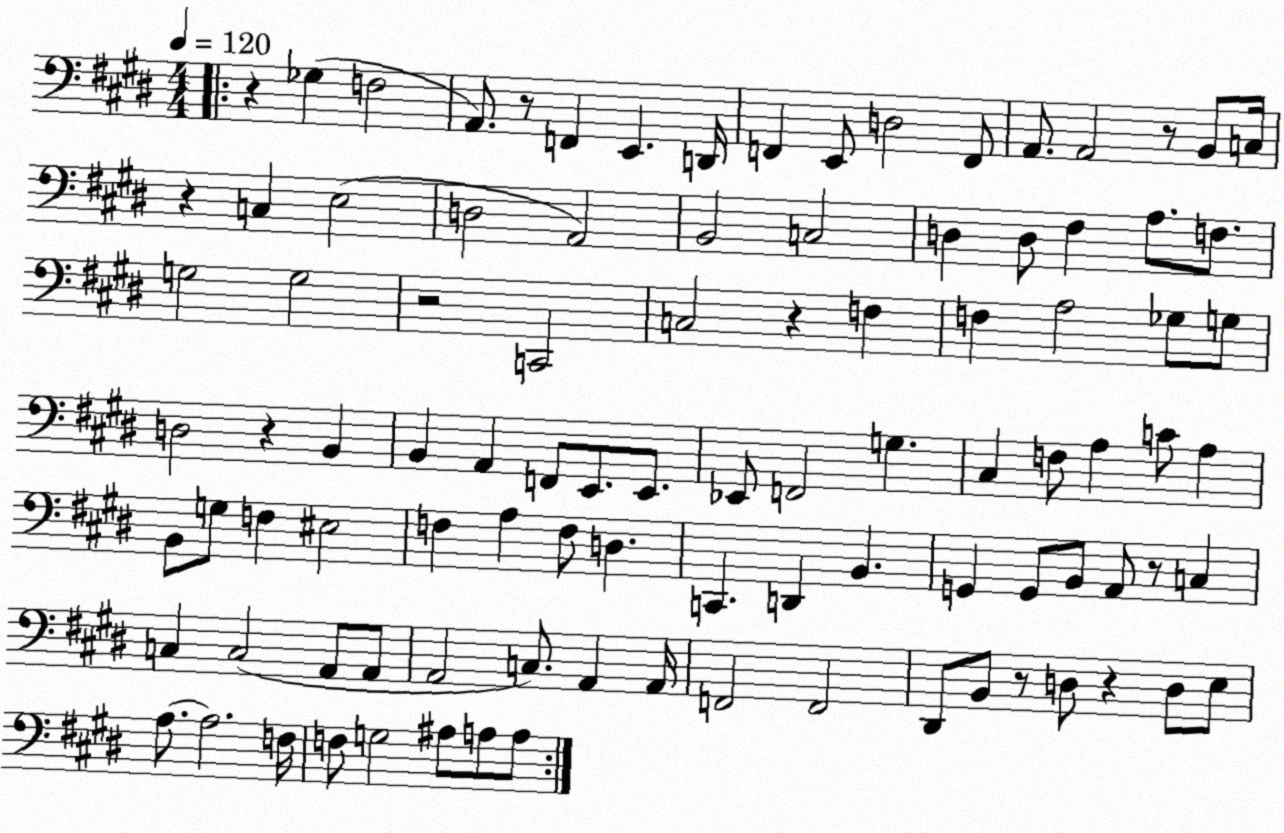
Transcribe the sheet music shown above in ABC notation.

X:1
T:
M:4/4
L:1/8
Q:1/4=120
K:E clef=bass
|: z2 (_G,2 =F,4 | A,,3/2) z =F,,2 E,,3 =D,,/2 | =F,,2 E,, =D,4 =F,, | A,,3/2 A,,4 z B,, =C,/2 |
z2 =C,2 (E,4 | =D,4 A,,4) | B,,4 =C,4 | =D,2 =D, F,2 A,3/2 =F,3/2 |
=G,4 =G,4 | z4 =C,,4 | =C,4 z2 =F,2 | =F,2 A,4 _G, =G, |
=D,4 z2 B,,2 | B,,2 A,,2 =F,, E,,3/2 E,,3/2 | _E,, =F,,4 =G,3 | C,2 =F, A,2 =C A,2 |
B,, =G, =F,2 ^E,4 | =F,2 A,2 =F, =D,3 | =C,,3 =D,,2 B,,3 | =G,,2 =G,, B,, A,, z =C,2 |
=C,2 (=C,4 A,, A,, | A,,4 =C,3/2) A,,2 A,,/2 | =F,,4 =F,,4 | D,, B,, z =D, z2 =D, E, |
A,3/2- A,6 =F,/2 | =F, =G,4 ^A, =A, =A, :|